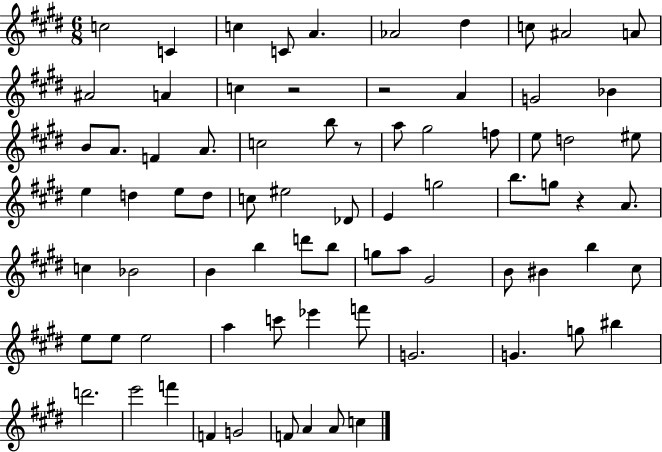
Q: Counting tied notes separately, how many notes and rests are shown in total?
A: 77